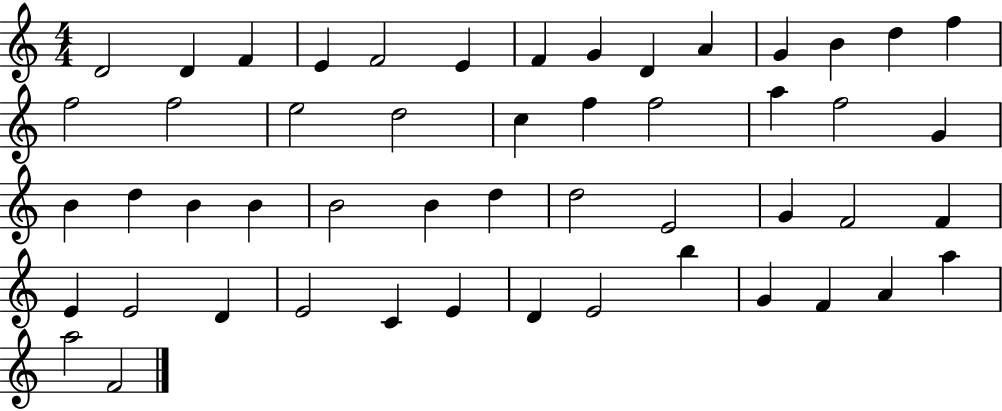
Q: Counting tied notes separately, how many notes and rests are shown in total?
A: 51